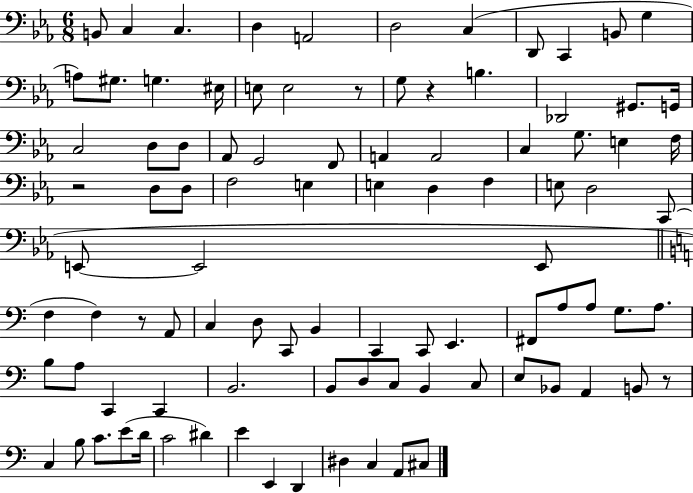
{
  \clef bass
  \numericTimeSignature
  \time 6/8
  \key ees \major
  b,8 c4 c4. | d4 a,2 | d2 c4( | d,8 c,4 b,8 g4 | \break a8) gis8. g4. eis16 | e8 e2 r8 | g8 r4 b4. | des,2 gis,8. g,16 | \break c2 d8 d8 | aes,8 g,2 f,8 | a,4 a,2 | c4 g8. e4 f16 | \break r2 d8 d8 | f2 e4 | e4 d4 f4 | e8 d2 c,8( | \break e,8~ e,2 e,8 | \bar "||" \break \key c \major f4 f4) r8 a,8 | c4 d8 c,8 b,4 | c,4 c,8 e,4. | fis,8 a8 a8 g8. a8. | \break b8 a8 c,4 c,4 | b,2. | b,8 d8 c8 b,4 c8 | e8 bes,8 a,4 b,8 r8 | \break c4 b8 c'8. e'8( d'16 | c'2 dis'4) | e'4 e,4 d,4 | dis4 c4 a,8 cis8 | \break \bar "|."
}